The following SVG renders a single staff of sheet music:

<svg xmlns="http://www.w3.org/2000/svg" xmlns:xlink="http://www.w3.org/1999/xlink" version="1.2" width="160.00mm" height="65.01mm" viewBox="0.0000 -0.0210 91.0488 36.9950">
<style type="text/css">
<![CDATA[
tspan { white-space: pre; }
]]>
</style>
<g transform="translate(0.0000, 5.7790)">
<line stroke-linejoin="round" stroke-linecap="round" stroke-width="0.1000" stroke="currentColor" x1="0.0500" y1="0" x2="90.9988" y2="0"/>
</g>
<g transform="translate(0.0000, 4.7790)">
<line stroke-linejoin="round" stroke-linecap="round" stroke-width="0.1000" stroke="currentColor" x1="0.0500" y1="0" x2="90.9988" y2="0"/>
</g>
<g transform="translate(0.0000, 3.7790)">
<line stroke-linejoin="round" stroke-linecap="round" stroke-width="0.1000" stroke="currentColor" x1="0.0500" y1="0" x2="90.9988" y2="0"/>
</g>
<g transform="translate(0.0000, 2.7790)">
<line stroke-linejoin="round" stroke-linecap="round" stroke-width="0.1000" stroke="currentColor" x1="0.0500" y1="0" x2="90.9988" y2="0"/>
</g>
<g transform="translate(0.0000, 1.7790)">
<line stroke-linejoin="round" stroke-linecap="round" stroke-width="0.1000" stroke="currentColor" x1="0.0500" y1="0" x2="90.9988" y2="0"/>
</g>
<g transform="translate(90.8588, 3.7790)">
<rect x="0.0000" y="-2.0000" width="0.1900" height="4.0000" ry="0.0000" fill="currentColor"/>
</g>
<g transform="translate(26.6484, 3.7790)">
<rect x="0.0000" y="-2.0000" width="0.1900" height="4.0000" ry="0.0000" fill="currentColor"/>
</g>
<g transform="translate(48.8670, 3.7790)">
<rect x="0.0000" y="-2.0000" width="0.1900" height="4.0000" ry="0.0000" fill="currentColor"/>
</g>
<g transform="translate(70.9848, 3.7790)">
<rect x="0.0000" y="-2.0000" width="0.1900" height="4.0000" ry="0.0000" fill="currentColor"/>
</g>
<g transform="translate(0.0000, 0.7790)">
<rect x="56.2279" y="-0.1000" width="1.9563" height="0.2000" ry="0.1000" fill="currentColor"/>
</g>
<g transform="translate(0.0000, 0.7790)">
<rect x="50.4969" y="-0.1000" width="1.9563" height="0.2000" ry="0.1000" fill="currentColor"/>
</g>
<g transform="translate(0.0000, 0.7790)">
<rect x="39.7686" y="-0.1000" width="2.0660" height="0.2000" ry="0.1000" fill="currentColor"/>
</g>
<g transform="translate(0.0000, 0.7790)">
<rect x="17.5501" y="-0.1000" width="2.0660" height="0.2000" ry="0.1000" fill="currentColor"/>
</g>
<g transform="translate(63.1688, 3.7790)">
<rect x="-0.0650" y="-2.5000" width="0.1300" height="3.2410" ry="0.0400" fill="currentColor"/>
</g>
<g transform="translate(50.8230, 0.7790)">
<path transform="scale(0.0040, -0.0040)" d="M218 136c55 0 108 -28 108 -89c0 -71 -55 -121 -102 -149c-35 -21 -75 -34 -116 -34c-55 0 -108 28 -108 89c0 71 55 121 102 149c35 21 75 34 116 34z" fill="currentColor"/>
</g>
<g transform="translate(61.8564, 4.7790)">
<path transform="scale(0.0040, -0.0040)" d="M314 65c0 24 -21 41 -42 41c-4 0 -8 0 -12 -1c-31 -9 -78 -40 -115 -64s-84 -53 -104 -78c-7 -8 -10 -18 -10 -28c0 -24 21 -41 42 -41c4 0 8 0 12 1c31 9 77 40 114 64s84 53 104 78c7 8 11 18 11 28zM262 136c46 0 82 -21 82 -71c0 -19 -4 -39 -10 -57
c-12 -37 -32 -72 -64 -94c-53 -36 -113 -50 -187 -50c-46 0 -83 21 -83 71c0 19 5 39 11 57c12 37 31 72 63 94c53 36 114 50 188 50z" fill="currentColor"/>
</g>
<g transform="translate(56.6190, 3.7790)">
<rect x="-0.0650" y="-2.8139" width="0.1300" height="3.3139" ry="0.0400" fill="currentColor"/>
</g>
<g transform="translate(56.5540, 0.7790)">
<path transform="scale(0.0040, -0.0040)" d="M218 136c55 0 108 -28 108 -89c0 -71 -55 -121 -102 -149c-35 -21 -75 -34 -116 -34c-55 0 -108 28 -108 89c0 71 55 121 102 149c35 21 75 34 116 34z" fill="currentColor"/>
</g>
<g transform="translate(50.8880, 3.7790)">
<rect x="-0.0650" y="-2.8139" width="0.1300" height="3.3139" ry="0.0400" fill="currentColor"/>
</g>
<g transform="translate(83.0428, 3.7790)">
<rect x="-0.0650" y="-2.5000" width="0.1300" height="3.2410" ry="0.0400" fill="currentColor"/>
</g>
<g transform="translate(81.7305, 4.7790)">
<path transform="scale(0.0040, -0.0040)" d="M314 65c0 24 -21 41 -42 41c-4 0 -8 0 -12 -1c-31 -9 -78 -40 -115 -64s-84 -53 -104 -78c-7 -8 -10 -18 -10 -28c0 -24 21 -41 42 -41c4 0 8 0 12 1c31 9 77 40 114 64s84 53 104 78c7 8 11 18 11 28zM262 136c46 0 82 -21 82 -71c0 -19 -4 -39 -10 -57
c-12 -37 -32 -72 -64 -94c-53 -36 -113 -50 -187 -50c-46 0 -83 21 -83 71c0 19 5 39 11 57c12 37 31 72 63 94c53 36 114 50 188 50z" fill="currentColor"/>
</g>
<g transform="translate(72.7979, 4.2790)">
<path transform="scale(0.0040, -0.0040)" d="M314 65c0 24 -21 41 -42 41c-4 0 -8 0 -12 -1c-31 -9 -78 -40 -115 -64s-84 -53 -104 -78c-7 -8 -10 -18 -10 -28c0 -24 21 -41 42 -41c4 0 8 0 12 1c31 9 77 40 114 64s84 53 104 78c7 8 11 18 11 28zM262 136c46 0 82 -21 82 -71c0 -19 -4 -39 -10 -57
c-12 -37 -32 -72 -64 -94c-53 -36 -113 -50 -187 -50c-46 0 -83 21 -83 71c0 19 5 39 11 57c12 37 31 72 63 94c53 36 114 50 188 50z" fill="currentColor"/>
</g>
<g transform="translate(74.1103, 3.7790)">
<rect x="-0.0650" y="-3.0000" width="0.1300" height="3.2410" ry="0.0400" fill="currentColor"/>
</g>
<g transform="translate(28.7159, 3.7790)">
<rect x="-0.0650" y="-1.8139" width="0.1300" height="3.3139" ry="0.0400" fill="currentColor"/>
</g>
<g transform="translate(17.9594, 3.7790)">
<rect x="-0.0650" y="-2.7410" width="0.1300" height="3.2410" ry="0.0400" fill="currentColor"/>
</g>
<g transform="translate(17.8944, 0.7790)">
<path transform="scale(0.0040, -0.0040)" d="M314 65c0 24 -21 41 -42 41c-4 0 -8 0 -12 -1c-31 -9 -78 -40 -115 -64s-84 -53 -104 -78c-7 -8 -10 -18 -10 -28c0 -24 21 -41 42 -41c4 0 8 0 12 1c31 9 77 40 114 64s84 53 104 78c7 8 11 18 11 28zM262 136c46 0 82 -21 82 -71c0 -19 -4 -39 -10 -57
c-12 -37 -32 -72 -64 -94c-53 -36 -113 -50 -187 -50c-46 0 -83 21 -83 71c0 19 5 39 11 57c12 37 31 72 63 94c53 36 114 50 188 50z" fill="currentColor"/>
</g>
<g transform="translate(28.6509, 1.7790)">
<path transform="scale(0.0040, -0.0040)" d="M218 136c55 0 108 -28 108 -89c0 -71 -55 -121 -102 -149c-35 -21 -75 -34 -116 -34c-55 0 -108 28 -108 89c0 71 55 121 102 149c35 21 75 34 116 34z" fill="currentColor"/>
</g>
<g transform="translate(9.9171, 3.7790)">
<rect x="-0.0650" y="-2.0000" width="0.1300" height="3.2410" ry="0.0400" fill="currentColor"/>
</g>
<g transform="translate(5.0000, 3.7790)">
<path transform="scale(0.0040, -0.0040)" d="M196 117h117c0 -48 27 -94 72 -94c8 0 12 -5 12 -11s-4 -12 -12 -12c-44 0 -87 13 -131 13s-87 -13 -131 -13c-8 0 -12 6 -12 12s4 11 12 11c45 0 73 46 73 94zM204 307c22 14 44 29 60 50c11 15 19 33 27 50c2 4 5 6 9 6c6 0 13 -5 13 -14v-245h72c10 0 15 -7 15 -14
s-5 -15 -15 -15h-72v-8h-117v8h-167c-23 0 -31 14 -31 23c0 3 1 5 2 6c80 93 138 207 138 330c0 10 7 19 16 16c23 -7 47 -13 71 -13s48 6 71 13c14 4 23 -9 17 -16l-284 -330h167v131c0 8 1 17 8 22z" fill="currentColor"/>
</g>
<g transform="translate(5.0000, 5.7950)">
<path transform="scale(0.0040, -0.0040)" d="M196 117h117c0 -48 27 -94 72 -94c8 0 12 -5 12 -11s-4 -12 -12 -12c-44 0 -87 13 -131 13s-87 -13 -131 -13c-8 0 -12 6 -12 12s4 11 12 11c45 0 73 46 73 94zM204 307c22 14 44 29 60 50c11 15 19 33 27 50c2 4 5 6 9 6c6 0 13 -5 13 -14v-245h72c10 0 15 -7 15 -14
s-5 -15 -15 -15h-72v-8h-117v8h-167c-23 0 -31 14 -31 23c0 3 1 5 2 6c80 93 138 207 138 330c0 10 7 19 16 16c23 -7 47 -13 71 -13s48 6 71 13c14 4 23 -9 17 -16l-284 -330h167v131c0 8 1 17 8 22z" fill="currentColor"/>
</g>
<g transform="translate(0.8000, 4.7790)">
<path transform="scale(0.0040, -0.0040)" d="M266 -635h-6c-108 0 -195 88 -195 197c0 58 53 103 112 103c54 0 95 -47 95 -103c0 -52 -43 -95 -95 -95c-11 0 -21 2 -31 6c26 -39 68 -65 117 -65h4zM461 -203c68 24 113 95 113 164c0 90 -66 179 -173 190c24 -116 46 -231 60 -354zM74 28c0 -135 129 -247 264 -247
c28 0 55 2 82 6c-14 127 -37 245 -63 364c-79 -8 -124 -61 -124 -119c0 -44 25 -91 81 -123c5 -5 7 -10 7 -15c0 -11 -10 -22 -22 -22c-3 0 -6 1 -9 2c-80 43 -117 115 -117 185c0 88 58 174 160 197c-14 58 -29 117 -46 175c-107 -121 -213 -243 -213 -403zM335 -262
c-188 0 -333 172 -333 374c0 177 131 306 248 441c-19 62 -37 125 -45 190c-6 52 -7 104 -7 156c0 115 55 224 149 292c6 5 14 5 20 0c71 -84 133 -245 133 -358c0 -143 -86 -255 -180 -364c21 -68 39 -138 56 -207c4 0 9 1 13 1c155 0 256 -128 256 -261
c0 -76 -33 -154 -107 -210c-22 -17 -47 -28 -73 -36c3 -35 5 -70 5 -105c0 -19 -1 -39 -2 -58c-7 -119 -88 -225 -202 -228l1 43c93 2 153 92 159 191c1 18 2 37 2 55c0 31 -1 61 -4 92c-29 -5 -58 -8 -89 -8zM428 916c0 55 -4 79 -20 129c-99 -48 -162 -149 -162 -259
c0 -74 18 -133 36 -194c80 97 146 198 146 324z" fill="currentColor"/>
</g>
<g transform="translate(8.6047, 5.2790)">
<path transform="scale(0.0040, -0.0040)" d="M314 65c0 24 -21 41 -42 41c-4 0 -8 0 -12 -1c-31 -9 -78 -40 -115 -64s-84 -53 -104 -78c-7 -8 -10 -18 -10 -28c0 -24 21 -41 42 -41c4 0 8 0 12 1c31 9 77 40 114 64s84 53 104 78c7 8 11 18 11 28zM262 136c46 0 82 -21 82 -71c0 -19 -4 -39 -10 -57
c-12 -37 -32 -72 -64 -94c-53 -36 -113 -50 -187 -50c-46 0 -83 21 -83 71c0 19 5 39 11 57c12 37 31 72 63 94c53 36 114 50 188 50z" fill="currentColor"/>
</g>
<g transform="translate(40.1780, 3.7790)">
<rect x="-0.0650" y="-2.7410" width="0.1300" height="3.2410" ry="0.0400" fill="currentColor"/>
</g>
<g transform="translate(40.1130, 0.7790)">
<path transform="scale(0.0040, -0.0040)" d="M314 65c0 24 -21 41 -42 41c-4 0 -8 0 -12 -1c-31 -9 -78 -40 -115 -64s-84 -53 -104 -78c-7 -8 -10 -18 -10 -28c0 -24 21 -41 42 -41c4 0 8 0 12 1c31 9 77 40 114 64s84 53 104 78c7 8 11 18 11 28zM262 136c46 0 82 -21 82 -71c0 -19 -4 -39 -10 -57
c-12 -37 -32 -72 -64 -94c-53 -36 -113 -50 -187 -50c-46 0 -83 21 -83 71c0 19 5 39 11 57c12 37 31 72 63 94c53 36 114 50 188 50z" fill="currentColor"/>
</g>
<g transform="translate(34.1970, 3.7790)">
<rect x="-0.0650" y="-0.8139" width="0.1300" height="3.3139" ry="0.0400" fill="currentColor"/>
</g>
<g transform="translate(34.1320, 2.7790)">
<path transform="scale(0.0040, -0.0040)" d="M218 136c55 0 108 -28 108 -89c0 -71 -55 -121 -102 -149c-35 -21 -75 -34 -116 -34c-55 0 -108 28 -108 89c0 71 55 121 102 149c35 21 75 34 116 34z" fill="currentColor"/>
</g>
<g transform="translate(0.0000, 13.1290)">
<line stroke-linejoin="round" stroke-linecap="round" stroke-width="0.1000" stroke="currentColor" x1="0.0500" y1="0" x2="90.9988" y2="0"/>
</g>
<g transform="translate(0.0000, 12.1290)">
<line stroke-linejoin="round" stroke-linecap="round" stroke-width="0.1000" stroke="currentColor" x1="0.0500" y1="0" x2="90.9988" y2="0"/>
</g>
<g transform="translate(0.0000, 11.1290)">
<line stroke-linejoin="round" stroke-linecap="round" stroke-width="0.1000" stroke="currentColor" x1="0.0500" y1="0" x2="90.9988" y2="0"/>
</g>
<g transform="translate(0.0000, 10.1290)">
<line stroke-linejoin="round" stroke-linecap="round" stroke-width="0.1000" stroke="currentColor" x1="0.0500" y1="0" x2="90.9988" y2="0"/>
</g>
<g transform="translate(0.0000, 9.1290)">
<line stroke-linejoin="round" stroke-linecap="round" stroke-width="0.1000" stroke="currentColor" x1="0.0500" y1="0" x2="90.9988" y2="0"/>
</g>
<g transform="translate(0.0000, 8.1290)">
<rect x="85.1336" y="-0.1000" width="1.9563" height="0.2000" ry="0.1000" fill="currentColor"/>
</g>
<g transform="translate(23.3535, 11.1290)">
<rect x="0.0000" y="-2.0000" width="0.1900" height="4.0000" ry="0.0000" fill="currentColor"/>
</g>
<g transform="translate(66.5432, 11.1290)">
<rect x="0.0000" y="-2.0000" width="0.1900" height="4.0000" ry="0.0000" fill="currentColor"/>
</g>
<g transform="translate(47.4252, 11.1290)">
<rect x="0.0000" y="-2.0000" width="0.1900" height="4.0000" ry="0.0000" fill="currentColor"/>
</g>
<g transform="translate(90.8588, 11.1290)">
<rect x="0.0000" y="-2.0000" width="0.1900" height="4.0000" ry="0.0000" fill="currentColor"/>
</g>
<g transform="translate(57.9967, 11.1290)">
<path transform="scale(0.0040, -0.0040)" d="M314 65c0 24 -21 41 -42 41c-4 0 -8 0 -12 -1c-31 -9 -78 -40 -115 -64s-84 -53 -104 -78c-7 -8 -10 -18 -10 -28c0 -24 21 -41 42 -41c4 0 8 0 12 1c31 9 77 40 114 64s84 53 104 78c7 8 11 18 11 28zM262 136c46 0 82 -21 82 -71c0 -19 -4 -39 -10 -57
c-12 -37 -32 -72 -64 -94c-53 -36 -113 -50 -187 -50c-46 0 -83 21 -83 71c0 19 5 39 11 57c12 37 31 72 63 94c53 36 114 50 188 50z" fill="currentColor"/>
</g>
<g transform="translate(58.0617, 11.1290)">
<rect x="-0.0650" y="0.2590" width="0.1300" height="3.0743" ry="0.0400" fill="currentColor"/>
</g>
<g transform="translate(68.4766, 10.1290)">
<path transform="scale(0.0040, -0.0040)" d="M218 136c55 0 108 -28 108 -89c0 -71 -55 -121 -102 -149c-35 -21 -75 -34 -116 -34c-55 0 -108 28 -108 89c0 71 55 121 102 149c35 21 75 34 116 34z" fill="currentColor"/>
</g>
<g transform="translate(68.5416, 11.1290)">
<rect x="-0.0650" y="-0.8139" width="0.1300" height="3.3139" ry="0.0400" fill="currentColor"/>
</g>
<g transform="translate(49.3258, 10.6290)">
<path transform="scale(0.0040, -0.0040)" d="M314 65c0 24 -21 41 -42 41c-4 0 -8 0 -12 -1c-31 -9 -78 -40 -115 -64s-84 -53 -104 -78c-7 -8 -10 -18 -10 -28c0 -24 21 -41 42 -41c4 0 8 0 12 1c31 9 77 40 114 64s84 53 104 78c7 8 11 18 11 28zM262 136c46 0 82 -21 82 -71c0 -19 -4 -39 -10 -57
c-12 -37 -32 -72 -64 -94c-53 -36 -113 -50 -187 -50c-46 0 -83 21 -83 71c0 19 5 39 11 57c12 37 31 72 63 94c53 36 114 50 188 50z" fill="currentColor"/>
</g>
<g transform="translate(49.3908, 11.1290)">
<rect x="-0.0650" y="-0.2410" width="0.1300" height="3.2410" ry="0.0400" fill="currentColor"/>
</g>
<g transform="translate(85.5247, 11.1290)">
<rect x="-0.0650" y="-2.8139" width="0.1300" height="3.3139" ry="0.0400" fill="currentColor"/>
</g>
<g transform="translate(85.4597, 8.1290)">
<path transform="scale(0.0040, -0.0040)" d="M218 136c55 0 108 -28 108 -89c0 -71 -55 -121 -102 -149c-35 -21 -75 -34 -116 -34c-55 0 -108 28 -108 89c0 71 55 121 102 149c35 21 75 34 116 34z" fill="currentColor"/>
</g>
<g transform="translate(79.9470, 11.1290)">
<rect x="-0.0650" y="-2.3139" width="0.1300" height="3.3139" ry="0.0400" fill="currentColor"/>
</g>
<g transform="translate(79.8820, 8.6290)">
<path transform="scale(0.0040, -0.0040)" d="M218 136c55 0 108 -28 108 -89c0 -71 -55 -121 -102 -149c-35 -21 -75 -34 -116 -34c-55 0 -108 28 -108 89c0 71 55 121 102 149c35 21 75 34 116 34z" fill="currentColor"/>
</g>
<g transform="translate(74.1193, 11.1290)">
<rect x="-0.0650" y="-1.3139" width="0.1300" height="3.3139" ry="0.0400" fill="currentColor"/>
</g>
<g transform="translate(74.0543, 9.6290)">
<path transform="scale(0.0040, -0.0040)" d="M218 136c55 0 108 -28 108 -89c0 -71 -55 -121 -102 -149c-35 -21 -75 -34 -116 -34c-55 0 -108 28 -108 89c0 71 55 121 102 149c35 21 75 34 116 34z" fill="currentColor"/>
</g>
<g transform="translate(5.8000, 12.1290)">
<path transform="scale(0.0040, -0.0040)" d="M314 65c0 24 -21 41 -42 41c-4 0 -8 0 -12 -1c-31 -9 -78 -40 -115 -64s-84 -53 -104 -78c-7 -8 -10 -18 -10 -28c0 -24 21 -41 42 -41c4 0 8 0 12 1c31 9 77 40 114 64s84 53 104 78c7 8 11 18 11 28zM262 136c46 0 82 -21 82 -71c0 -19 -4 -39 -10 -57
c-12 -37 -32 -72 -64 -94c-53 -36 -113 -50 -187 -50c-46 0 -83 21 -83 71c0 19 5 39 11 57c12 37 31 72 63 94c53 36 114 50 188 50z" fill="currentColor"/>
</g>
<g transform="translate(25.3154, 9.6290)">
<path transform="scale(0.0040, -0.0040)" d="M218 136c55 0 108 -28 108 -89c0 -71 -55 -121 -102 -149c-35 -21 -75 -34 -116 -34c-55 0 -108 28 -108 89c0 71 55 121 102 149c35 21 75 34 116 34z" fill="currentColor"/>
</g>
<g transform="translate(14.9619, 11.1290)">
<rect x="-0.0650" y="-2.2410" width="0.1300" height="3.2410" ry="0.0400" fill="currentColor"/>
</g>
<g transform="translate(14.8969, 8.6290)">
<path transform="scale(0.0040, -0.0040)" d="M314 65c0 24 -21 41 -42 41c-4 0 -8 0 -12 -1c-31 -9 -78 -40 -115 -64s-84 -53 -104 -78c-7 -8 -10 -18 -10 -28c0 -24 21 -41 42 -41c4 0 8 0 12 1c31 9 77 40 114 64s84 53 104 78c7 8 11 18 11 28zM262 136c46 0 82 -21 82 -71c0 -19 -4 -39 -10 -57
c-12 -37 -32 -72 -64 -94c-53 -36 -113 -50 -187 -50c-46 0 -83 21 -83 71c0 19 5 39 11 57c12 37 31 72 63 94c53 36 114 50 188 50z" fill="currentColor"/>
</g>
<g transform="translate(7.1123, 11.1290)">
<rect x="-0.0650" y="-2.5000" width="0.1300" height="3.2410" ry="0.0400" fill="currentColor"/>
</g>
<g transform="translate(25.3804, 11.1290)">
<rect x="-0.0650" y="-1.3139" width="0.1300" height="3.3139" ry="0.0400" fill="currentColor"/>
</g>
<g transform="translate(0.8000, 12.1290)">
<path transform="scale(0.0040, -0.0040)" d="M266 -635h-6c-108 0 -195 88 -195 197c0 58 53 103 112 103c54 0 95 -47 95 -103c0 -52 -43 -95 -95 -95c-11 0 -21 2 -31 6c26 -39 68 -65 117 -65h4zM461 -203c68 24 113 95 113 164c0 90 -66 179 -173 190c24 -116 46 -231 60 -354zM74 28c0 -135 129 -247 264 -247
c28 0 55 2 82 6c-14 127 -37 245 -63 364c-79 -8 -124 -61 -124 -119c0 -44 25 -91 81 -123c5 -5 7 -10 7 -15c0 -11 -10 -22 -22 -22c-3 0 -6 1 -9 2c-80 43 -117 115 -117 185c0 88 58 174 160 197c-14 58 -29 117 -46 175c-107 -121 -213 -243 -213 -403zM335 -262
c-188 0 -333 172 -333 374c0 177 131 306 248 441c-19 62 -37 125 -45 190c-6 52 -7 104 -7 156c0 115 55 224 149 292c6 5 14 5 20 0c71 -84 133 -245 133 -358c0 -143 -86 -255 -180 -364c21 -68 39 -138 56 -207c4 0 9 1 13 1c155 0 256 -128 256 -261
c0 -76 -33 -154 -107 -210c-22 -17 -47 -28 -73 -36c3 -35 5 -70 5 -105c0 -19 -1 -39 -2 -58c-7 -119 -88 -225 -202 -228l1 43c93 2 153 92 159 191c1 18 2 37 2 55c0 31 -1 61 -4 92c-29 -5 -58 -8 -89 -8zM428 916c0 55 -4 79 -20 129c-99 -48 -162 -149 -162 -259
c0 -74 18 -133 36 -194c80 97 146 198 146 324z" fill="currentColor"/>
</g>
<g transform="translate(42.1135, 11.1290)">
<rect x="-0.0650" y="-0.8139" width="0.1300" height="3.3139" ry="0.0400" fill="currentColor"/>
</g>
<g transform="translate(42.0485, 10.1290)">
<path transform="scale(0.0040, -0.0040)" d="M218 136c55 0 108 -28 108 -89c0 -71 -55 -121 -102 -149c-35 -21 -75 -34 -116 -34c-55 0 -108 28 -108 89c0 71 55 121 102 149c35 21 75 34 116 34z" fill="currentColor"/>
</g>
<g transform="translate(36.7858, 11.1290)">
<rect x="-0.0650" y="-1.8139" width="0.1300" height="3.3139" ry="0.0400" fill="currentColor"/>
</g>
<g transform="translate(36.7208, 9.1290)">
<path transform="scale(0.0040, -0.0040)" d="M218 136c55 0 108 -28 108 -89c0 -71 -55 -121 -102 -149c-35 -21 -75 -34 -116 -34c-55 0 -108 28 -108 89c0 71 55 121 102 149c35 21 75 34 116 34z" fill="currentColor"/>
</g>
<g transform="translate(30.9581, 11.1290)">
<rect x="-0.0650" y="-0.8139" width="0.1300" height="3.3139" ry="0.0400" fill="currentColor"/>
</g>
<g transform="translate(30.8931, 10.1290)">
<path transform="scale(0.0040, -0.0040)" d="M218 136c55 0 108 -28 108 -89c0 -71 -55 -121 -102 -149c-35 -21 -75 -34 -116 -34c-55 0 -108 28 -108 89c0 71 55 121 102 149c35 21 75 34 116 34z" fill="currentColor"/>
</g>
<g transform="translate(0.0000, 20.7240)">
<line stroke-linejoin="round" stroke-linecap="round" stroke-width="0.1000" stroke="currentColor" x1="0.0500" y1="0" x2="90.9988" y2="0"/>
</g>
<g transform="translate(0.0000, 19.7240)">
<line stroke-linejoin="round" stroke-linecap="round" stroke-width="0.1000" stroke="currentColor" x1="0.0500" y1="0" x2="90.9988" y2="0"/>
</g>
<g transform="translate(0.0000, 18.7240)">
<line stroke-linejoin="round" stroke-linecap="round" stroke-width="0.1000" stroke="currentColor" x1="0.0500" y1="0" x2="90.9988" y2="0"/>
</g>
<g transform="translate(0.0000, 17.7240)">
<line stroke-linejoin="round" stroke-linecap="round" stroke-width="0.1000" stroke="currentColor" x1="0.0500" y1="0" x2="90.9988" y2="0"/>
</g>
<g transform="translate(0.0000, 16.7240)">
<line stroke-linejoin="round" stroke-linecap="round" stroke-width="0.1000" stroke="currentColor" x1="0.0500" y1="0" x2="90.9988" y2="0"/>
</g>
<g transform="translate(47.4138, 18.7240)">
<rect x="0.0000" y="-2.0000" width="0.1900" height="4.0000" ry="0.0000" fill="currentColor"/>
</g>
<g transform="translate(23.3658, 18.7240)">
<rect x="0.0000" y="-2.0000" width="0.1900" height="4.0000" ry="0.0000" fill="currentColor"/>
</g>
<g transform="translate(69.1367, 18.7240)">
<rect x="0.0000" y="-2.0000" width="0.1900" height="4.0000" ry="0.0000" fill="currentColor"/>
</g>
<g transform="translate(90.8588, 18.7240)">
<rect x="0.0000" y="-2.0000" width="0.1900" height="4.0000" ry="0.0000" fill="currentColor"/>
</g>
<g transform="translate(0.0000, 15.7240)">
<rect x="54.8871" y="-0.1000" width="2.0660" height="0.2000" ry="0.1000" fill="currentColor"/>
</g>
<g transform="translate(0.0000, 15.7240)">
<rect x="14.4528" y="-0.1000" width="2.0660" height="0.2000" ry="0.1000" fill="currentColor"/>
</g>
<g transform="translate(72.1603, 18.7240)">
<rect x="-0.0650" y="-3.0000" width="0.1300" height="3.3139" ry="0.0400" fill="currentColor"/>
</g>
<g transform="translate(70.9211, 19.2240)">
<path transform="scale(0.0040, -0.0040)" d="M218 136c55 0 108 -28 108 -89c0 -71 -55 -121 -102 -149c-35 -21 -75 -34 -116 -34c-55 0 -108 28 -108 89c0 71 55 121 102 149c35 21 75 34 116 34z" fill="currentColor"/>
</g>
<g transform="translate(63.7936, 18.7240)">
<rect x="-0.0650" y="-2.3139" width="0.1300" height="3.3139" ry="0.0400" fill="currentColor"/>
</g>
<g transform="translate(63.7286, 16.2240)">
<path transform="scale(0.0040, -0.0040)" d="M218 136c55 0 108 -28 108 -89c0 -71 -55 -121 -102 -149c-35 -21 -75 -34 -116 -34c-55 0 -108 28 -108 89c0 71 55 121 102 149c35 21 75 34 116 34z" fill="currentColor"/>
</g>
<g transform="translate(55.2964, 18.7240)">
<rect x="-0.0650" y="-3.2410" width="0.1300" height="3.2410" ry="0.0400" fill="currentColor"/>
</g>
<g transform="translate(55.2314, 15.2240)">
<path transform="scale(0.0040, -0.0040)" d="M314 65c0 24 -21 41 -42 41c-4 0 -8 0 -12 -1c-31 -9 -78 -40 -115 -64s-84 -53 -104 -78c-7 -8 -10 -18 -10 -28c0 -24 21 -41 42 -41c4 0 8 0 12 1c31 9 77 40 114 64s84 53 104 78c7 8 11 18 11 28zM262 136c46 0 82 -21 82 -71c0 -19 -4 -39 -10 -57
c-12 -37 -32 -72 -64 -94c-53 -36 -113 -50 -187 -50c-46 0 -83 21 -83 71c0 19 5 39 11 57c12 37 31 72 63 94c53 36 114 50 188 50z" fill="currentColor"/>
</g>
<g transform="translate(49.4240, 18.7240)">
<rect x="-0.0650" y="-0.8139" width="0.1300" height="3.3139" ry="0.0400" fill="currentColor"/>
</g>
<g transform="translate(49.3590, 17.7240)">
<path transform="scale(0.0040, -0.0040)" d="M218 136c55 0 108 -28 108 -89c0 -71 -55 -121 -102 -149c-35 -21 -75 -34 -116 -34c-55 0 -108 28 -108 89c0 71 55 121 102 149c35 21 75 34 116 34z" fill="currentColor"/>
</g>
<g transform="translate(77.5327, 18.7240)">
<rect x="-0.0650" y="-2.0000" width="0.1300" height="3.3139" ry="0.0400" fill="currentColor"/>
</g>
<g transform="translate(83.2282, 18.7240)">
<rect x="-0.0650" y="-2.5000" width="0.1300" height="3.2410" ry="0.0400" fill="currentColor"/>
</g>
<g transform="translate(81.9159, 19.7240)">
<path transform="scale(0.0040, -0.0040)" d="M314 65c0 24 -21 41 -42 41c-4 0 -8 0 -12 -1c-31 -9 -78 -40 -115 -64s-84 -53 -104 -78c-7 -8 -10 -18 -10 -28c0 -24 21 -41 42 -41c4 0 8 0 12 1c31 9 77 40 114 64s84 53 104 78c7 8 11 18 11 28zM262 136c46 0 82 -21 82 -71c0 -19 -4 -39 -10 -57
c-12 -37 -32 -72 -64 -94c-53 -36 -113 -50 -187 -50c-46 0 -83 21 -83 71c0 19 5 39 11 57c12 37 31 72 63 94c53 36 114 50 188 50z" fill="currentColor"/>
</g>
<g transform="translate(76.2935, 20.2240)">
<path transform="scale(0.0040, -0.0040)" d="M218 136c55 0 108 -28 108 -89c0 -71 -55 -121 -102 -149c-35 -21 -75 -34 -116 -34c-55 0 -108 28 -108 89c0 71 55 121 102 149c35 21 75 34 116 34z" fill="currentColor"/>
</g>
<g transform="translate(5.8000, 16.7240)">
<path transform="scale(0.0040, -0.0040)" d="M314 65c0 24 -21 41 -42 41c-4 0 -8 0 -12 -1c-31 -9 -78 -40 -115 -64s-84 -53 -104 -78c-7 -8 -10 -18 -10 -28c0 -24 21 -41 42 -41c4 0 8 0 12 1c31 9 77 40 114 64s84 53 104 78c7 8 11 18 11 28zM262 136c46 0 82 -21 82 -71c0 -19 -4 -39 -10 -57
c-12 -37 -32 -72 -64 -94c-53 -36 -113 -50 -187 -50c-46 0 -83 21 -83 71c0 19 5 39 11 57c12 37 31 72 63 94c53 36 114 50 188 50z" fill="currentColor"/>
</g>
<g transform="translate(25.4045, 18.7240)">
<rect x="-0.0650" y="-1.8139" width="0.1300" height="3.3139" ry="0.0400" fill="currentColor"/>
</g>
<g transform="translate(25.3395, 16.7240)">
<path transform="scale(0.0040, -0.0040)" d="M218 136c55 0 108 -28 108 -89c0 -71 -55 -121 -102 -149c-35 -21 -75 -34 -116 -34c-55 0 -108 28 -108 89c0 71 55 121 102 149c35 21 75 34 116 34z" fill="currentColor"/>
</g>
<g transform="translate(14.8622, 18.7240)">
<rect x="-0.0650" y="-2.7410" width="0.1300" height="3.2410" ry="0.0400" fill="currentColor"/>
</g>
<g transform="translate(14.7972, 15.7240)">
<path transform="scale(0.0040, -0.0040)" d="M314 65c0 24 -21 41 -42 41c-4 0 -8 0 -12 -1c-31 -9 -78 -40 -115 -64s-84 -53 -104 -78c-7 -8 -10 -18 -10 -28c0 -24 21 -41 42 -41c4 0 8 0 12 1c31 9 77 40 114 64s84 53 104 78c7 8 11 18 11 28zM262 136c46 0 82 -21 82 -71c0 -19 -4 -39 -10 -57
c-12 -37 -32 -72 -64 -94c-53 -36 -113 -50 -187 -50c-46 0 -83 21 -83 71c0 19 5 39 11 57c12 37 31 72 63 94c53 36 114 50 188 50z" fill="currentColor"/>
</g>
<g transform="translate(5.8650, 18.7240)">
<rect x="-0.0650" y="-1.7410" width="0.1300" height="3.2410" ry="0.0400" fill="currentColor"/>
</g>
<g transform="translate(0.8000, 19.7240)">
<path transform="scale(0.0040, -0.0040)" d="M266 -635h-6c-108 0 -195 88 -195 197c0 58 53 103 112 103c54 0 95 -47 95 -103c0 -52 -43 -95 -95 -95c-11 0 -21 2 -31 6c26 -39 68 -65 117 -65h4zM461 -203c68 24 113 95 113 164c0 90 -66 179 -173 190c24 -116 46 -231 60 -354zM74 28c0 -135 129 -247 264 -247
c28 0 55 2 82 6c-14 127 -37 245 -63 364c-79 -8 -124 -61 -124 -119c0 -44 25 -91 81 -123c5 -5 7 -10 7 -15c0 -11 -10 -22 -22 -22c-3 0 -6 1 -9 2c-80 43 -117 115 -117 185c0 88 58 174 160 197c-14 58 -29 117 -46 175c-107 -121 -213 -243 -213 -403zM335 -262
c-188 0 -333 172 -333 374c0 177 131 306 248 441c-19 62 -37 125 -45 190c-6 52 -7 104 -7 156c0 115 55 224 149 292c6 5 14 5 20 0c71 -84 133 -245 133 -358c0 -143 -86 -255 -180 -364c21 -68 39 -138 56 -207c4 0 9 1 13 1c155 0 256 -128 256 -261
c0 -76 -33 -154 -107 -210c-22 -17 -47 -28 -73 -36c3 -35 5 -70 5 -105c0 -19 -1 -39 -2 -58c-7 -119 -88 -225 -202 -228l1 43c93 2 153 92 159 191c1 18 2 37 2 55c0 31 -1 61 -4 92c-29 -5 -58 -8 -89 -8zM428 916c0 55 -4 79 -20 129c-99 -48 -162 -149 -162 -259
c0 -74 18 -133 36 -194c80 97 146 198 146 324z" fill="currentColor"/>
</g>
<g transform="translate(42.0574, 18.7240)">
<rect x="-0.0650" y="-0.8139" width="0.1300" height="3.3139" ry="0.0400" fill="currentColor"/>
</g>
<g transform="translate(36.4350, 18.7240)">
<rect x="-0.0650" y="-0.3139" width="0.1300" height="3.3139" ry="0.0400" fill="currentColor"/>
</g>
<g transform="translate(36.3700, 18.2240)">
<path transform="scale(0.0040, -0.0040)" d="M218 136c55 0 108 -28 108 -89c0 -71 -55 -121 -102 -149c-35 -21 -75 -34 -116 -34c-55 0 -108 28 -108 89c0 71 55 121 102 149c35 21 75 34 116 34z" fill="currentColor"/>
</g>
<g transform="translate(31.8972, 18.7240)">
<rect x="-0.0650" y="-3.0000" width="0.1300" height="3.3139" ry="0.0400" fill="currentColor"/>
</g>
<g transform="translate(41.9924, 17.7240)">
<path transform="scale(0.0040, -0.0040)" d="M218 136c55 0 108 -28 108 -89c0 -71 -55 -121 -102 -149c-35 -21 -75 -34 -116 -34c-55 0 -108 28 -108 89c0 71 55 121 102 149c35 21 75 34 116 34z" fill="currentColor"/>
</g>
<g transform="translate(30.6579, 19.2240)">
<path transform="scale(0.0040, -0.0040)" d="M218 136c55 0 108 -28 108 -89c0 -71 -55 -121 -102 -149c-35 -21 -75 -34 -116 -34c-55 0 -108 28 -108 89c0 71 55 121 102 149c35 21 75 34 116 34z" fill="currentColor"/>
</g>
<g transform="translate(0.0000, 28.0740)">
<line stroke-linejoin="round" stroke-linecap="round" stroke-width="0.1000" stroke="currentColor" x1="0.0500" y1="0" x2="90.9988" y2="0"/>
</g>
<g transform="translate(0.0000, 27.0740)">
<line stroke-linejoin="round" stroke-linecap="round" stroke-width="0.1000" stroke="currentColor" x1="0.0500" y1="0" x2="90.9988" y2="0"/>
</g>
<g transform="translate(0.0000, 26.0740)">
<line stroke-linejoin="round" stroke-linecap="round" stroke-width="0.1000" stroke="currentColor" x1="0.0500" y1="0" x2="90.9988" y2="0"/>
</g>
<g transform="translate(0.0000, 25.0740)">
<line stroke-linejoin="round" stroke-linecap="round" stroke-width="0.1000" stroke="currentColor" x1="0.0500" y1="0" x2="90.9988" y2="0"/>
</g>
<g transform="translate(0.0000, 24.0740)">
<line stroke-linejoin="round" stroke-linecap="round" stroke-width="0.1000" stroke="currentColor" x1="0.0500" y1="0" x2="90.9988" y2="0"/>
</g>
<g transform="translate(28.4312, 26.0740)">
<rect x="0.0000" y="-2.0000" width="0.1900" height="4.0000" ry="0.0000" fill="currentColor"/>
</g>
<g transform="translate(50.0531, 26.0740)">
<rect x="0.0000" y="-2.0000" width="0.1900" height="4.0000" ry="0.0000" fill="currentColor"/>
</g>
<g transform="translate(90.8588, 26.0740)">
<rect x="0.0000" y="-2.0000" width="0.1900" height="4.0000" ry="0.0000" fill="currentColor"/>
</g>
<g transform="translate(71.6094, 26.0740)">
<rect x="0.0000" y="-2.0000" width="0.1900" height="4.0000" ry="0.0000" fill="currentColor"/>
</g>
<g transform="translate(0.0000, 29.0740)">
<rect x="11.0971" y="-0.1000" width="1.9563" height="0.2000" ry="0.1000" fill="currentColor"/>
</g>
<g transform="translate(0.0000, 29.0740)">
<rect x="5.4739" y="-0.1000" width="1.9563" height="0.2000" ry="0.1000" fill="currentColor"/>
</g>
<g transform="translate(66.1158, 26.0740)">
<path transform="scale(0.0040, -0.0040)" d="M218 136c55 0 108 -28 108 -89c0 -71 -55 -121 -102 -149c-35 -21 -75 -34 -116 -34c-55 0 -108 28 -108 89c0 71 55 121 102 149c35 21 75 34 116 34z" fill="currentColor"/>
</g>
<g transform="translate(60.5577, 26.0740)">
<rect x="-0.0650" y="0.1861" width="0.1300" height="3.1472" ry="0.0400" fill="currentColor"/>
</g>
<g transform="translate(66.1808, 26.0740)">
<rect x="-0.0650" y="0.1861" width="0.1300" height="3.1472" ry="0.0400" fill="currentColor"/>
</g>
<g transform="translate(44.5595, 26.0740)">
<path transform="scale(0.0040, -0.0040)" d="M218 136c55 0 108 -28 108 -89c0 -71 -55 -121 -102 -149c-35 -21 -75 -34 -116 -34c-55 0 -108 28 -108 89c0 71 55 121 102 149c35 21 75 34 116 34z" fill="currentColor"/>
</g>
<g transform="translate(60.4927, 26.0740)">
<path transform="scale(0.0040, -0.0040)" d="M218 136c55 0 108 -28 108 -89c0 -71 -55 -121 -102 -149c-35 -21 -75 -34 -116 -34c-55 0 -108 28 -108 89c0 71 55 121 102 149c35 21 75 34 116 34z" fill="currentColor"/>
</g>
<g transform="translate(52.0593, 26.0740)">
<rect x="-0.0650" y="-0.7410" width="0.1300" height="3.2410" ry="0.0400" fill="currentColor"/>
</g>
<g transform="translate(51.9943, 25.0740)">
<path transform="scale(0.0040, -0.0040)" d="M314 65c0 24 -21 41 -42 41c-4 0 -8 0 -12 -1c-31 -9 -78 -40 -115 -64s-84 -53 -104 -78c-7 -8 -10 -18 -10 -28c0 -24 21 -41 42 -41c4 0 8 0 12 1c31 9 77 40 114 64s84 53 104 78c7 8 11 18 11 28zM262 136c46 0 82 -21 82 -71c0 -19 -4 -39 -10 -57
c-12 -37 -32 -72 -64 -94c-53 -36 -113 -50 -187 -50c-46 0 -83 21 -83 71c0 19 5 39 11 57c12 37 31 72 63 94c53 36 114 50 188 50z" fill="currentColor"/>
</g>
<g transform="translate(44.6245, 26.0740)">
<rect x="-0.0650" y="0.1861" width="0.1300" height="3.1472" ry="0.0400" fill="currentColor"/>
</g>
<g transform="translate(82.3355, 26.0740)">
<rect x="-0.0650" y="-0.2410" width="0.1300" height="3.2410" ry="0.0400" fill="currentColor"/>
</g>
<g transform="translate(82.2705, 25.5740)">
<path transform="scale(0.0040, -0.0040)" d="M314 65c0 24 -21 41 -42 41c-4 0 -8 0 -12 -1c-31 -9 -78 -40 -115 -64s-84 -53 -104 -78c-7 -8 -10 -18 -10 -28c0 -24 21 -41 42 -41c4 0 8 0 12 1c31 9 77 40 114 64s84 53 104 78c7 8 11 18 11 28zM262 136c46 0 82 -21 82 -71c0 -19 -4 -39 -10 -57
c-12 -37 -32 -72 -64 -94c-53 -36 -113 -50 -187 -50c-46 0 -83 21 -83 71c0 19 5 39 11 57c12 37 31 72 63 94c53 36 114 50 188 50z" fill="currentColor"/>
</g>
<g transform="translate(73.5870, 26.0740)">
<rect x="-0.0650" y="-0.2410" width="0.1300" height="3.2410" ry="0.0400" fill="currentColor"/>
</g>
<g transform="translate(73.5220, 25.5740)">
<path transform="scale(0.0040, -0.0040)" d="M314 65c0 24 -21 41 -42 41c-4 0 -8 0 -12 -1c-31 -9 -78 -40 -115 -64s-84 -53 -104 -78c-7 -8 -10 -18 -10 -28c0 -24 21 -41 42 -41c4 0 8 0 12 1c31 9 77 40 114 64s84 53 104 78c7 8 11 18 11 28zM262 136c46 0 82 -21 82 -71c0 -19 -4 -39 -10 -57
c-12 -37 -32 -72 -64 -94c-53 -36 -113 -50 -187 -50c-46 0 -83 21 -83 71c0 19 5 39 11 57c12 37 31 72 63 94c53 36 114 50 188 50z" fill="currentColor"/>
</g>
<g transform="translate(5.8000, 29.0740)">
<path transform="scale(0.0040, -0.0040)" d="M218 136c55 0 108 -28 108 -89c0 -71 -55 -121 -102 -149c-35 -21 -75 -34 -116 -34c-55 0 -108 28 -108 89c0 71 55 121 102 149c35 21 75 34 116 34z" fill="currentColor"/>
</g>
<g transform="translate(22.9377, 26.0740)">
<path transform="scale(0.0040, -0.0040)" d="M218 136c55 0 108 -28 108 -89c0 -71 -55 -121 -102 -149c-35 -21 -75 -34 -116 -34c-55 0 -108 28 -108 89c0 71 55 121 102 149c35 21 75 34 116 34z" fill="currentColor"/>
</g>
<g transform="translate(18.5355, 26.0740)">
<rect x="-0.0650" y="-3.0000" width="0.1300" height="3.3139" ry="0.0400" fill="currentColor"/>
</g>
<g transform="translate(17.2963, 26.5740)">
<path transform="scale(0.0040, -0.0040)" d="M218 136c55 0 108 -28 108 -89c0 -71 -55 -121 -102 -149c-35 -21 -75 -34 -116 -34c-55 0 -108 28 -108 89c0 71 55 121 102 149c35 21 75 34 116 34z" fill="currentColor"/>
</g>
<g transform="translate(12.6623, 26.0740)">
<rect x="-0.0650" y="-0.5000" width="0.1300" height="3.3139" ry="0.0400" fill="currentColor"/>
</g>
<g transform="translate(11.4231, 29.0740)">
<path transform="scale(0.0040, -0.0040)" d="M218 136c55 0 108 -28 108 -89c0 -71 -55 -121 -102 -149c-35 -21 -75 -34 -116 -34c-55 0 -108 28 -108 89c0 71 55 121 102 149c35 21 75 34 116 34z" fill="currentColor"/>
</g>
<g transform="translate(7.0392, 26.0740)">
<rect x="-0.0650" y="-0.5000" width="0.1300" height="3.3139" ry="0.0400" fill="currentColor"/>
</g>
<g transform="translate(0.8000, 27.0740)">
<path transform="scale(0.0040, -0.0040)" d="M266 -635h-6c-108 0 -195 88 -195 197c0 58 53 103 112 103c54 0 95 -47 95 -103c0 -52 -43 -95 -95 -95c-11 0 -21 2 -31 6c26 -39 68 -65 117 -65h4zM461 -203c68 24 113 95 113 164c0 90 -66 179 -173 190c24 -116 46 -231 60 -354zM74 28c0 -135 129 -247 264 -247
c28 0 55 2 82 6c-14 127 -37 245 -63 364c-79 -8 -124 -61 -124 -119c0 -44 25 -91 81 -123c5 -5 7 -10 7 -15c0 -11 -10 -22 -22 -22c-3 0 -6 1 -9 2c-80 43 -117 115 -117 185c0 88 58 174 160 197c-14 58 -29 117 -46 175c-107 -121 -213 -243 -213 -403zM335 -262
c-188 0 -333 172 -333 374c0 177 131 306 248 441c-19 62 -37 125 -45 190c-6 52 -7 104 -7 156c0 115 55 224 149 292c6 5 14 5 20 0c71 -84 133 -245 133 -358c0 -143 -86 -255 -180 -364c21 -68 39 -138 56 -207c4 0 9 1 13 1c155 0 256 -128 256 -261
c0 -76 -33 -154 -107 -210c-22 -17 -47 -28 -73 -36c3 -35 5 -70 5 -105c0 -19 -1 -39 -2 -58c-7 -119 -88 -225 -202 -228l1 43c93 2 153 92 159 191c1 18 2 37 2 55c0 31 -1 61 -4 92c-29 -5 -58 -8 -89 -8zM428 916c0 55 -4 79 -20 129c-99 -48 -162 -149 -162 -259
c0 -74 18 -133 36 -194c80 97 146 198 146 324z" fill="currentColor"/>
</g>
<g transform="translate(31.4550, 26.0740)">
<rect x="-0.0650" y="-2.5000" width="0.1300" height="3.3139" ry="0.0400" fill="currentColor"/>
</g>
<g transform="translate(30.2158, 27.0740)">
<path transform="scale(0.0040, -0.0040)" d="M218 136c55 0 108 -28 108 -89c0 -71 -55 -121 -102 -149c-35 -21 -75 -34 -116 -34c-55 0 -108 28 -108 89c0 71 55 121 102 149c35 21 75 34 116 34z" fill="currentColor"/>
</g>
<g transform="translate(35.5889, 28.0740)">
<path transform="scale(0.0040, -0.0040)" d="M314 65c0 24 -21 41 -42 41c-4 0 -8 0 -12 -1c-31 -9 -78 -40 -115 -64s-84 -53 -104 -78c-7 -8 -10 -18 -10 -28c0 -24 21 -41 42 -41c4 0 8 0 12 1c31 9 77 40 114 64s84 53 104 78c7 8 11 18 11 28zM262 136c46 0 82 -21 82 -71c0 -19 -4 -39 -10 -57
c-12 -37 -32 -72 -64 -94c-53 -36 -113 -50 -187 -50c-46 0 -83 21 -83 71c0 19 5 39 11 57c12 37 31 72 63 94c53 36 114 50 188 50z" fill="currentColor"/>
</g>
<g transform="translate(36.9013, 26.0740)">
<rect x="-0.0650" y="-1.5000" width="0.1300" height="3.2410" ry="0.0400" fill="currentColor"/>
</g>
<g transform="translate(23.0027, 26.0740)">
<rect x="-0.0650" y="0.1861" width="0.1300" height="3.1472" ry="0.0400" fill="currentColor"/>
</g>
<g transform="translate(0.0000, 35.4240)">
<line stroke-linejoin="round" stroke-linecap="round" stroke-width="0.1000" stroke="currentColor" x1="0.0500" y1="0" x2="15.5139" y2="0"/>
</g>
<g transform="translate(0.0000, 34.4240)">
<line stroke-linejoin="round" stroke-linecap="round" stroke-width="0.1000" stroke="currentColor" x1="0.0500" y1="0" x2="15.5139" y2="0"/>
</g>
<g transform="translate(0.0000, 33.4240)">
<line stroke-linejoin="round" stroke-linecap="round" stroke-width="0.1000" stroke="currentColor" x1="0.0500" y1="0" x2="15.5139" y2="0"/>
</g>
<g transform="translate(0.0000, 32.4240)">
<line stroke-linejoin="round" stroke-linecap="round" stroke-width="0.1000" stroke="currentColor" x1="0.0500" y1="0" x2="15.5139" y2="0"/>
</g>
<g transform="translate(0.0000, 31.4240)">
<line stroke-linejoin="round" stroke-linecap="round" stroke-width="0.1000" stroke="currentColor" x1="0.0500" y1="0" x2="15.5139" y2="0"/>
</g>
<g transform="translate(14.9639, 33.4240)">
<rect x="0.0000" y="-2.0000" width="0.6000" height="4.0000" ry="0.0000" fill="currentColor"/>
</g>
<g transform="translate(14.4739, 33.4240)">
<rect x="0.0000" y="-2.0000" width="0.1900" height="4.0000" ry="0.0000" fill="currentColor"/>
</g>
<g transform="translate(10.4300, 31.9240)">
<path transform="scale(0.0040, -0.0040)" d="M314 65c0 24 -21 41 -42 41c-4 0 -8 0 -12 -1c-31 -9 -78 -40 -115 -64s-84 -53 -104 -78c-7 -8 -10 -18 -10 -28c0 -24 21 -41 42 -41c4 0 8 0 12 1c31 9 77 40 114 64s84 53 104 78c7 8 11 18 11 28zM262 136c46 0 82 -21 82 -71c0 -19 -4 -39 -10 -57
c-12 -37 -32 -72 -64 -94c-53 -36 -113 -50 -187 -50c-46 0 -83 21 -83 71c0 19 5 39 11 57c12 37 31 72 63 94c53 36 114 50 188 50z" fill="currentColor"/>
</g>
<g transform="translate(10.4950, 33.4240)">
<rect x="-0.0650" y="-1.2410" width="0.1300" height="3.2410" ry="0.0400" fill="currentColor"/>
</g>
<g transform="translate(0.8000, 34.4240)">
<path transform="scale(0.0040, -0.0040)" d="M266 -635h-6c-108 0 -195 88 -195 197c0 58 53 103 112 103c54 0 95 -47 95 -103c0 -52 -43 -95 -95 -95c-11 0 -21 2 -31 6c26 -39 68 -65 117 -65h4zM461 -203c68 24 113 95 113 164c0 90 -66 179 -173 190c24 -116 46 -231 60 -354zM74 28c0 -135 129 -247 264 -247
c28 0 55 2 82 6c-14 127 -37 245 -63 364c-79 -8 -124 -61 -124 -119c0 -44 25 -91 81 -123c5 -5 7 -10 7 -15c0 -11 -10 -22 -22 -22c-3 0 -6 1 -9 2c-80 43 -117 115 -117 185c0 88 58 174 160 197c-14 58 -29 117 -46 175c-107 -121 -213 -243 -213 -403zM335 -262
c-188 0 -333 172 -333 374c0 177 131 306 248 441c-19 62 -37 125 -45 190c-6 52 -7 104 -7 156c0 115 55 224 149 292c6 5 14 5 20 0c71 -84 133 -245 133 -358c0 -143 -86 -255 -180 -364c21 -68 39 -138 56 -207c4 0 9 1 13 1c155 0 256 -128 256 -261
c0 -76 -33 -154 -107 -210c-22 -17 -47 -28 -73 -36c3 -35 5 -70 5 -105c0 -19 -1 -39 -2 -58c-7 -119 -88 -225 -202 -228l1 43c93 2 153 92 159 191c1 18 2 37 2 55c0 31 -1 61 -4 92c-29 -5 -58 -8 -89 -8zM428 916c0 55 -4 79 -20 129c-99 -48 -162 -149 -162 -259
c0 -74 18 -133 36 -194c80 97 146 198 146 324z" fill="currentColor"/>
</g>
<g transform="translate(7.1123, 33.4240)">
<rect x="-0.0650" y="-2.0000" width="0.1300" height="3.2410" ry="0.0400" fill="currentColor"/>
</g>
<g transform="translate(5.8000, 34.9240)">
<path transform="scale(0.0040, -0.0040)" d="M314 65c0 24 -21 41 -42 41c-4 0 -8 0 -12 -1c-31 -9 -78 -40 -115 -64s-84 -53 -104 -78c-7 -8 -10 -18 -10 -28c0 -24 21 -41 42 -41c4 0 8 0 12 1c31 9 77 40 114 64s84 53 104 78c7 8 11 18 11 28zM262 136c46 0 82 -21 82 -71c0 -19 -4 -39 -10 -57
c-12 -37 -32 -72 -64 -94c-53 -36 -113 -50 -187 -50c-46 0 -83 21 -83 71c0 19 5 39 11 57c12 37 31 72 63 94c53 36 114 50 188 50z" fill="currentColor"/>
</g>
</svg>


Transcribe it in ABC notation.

X:1
T:
M:4/4
L:1/8
K:C
F4 a4 | f2 d2 a4 | a2 a2 G4 | A4 G4 |
G4 g4 | e2 d2 f2 d2 | c4 B4 | d2 e2 g2 a2 |
f4 a4 | f2 A2 c2 d2 | d2 b4 g2 | A2 F2 G4 |
C2 C2 A2 B2 | G2 E4 B2 | d4 B2 B2 | c4 c4 |
F4 e4 |]